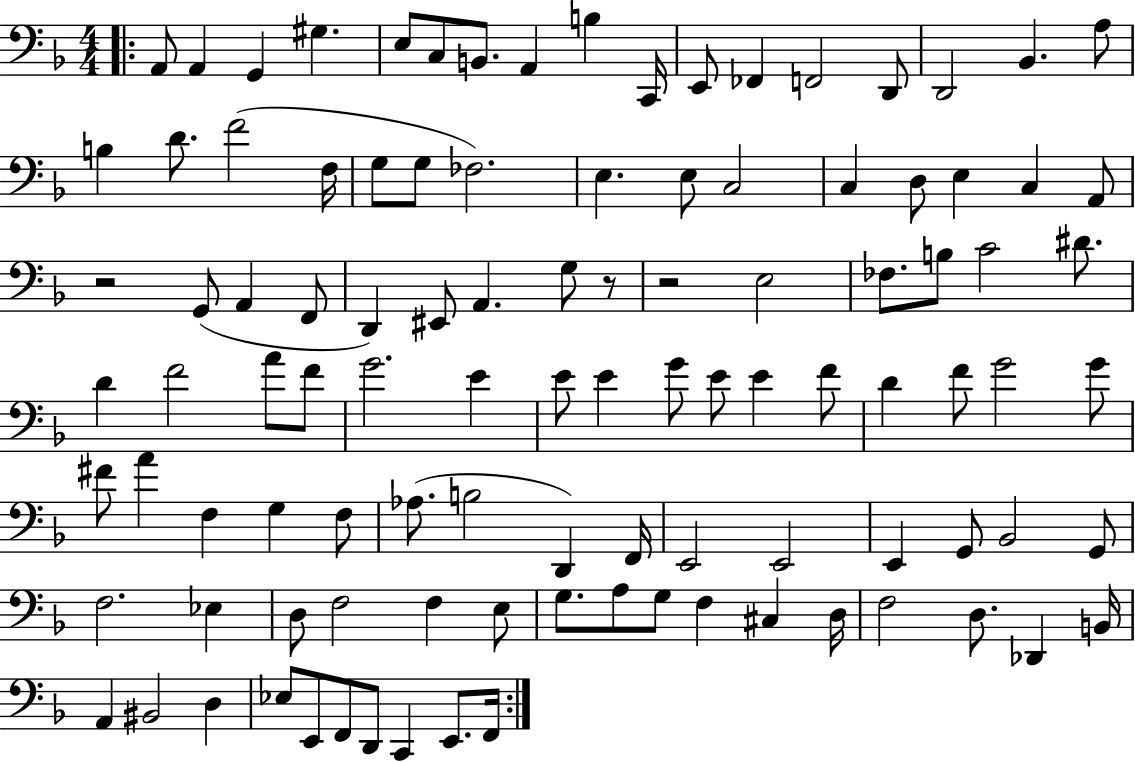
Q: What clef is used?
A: bass